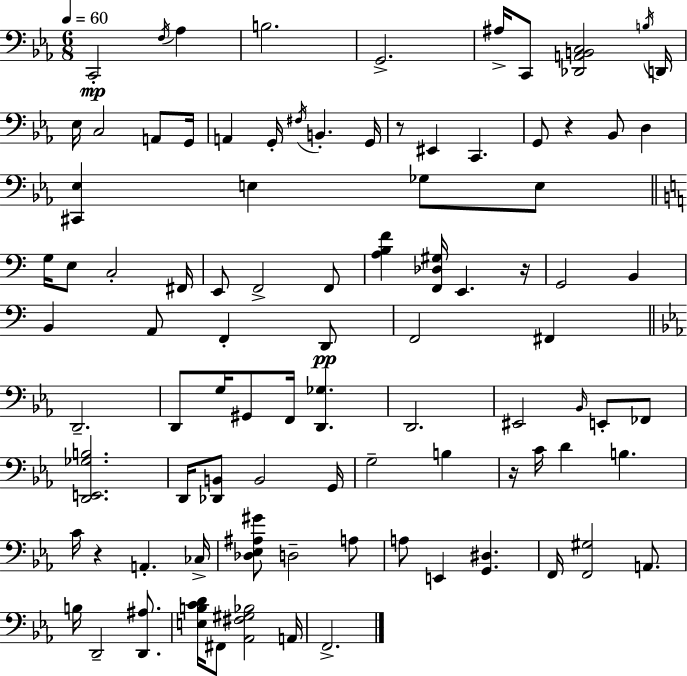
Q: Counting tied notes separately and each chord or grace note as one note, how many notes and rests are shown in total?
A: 92